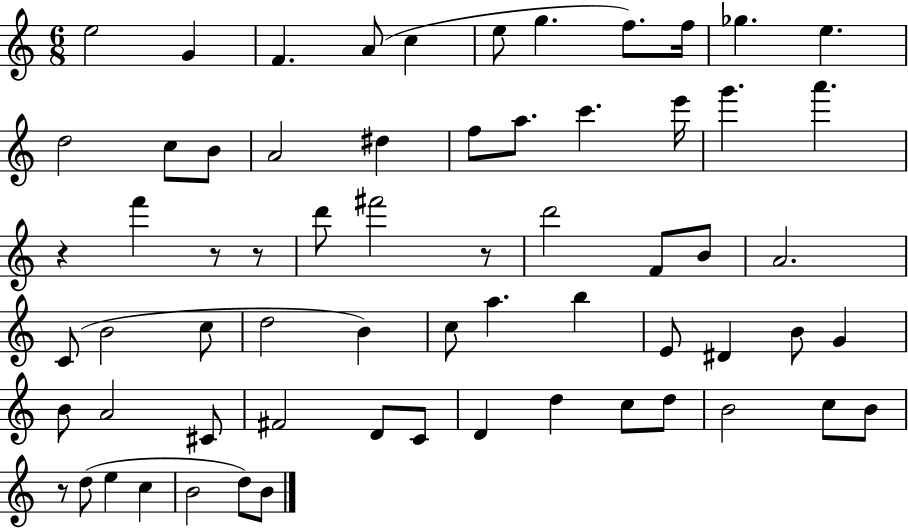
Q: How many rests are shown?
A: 5